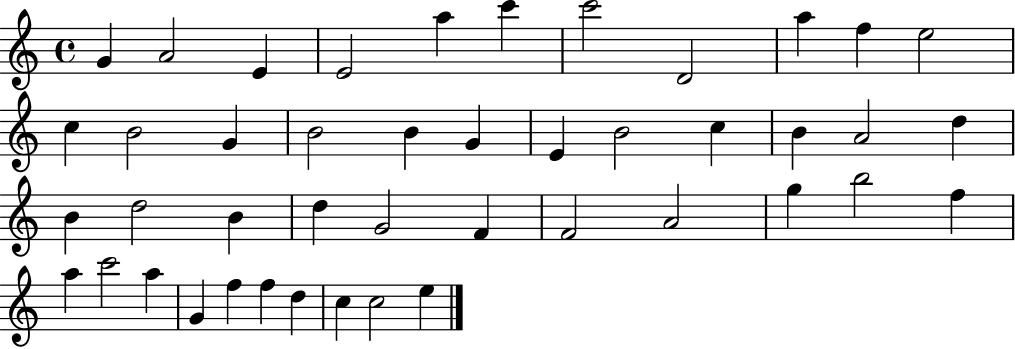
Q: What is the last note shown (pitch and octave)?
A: E5